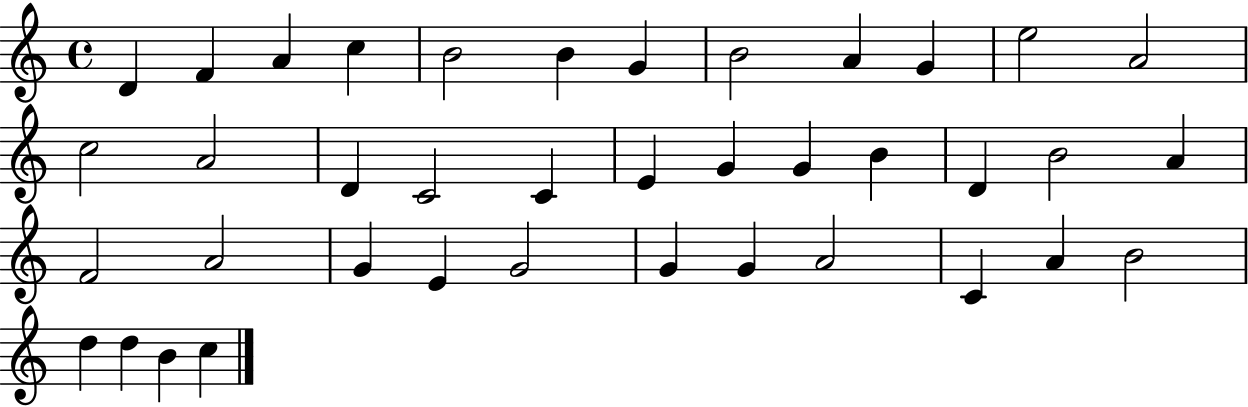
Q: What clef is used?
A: treble